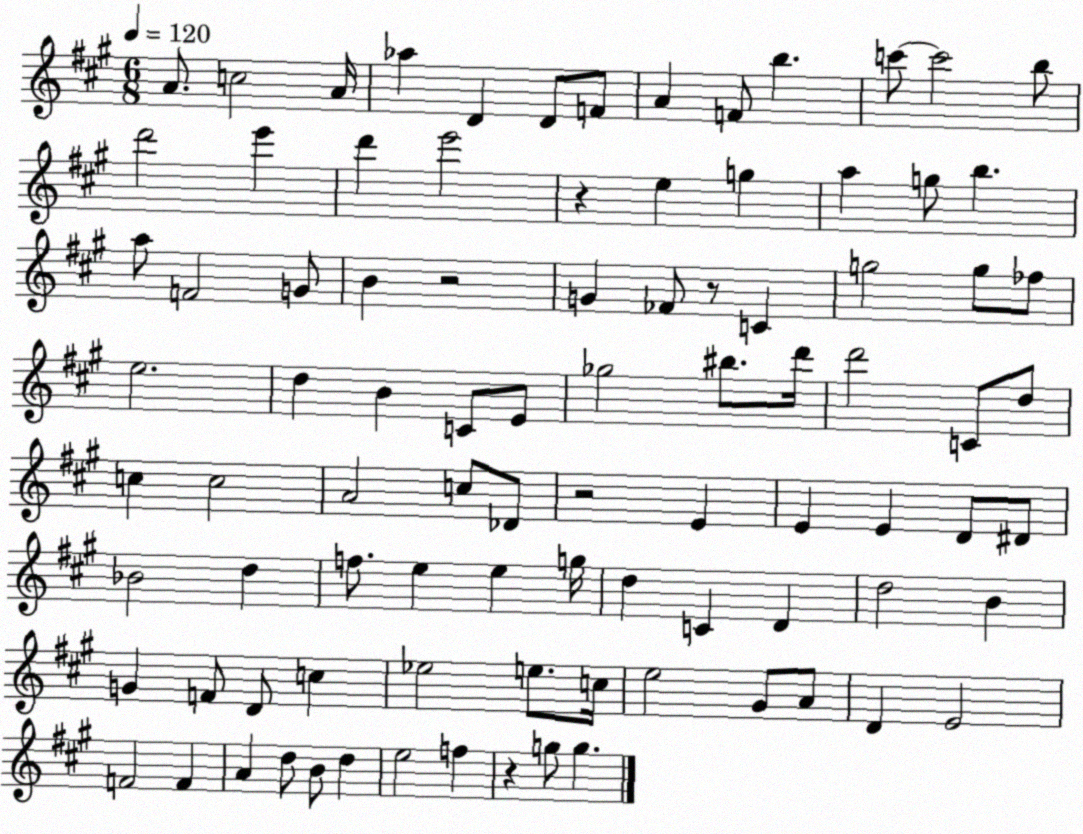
X:1
T:
M:6/8
L:1/8
Q:1/4=120
K:A
A3/2 =c4 A/2 | _a2 D2 D =F | A2 =F b3 | =c'- =c'4 b |
d'4 e'2 | d'2 e'4 | z2 e2 =g2 | a2 =g b3 |
a =F4 =G | B2 z4 | =G2 _F z =C2 | =g4 =g _f |
e6 | d2 B2 =C E | _g4 ^b3/2 d'/2 | d'4 =C d |
=c2 =c4 | A4 =c _D | z4 E2 | E2 E2 D ^D |
_B4 d2 | =f3/2 e2 e2 =g/2 | d2 =C2 D2 | d4 B2 |
=G2 =F D =c2 | _e4 =e3/2 =c/2 | e4 G A | D2 E4 |
=F4 =F2 | A2 d B d2 | e4 =f2 | z2 =g =g3 |]